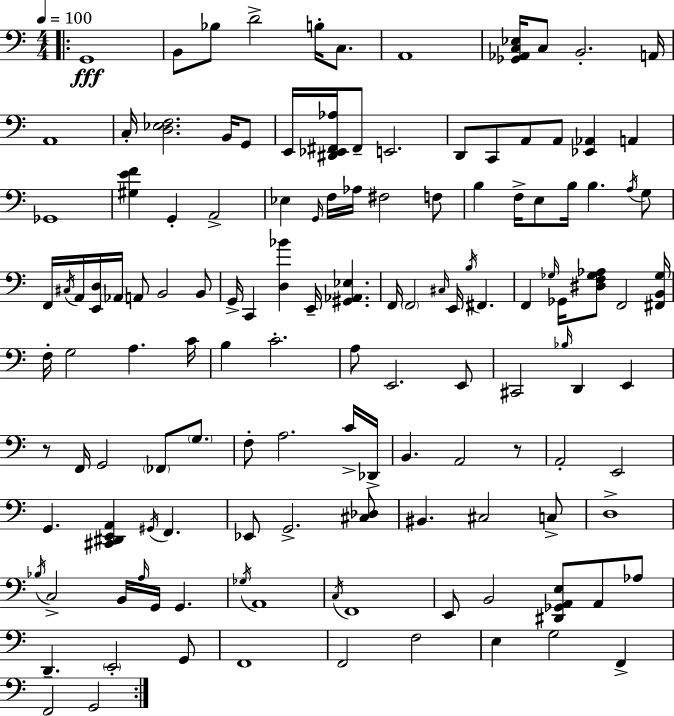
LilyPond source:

{
  \clef bass
  \numericTimeSignature
  \time 4/4
  \key a \minor
  \tempo 4 = 100
  \repeat volta 2 { \bar ".|:" g,1\fff | b,8 bes8 d'2-> b16-. c8. | a,1 | <ges, aes, c ees>16 c8 b,2.-. a,16 | \break a,1 | c16-. <d ees f>2. b,16 g,8 | e,16 <dis, ees, fis, aes>16 fis,8-- e,2. | d,8 c,8 a,8 a,8 <ees, aes,>4 a,4 | \break ges,1 | <gis e' f'>4 g,4-. a,2-> | ees4 \grace { g,16 } f16 aes16 fis2 f8 | b4 f16-> e8 b16 b4. \acciaccatura { a16 } g8 | \break f,16 \acciaccatura { cis16 } a,16 <e, d>16 \parenthesize aes,16 a,8 b,2 b,8 | g,16-> c,4 <d bes'>4 e,16-- <gis, aes, ees>4. | f,16 \parenthesize f,2 \grace { cis16 } e,16 \acciaccatura { b16 } fis,4. | f,4 \grace { ges16 } ges,16 <dis f ges aes>8 f,2 <fis, b, ges>16 | \break f16-. g2 a4. c'16 | b4 c'2.-. | a8 e,2. e,8 | cis,2 \grace { bes16 } d,4 e,4 | \break r8 f,16 g,2 \parenthesize fes,8 \parenthesize g8. | f8-. a2. c'16-> des,16-> | b,4. a,2 r8 | a,2-. e,2 | \break g,4. <cis, dis, e, a,>4 \acciaccatura { gis,16 } f,4. | ees,8 g,2.-> <cis des>8 | bis,4. cis2 c8-> | d1-> | \break \acciaccatura { bes16 } c2-> b,16 \grace { a16 } g,16 g,4. | \acciaccatura { ges16 } a,1 | \acciaccatura { c16 } f,1 | e,8 b,2 <dis, ges, a, e>8 a,8 aes8 | \break d,4.-- \parenthesize e,2-. g,8 | f,1 | f,2 f2 | e4 g2 f,4-> | \break f,2 g,2 | }
}